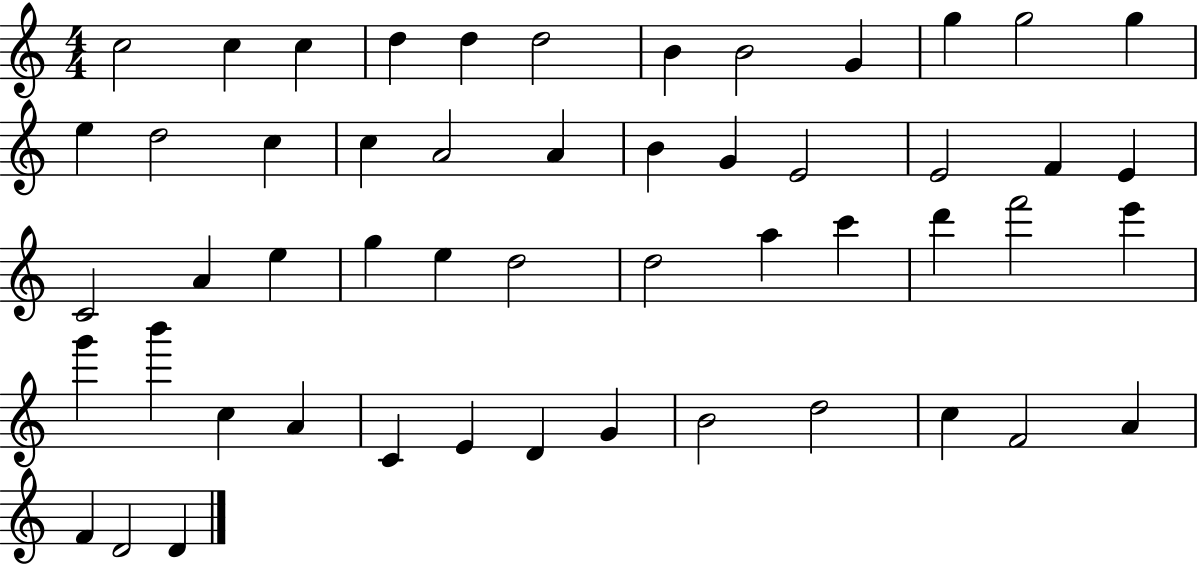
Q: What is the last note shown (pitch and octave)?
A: D4